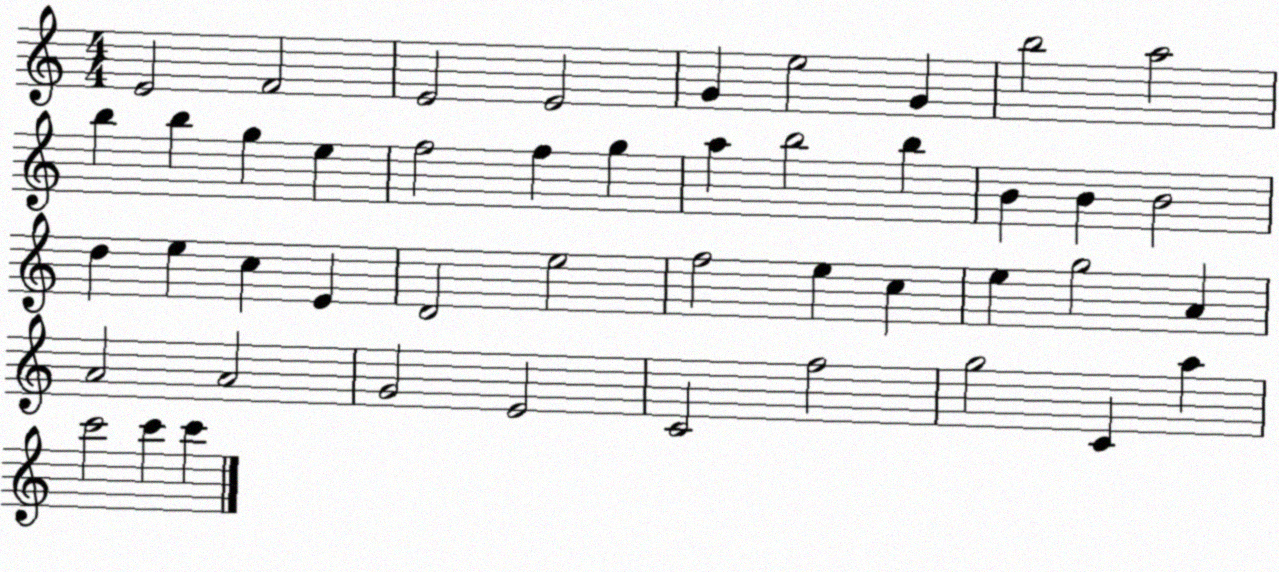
X:1
T:
M:4/4
L:1/8
K:C
E4 F4 | E4 E4 | G2 e4 G2 | b4 a4 |
b2 b2 g2 e2 | f4 f2 g2 | a2 b4 b2 | B2 B2 B4 |
d2 e2 c2 E2 | D4 e4 | f4 e2 c2 | e2 g4 A2 |
A4 A4 | G4 E4 | C4 f4 | g4 C2 a2 |
c'4 c'2 c'2 |]